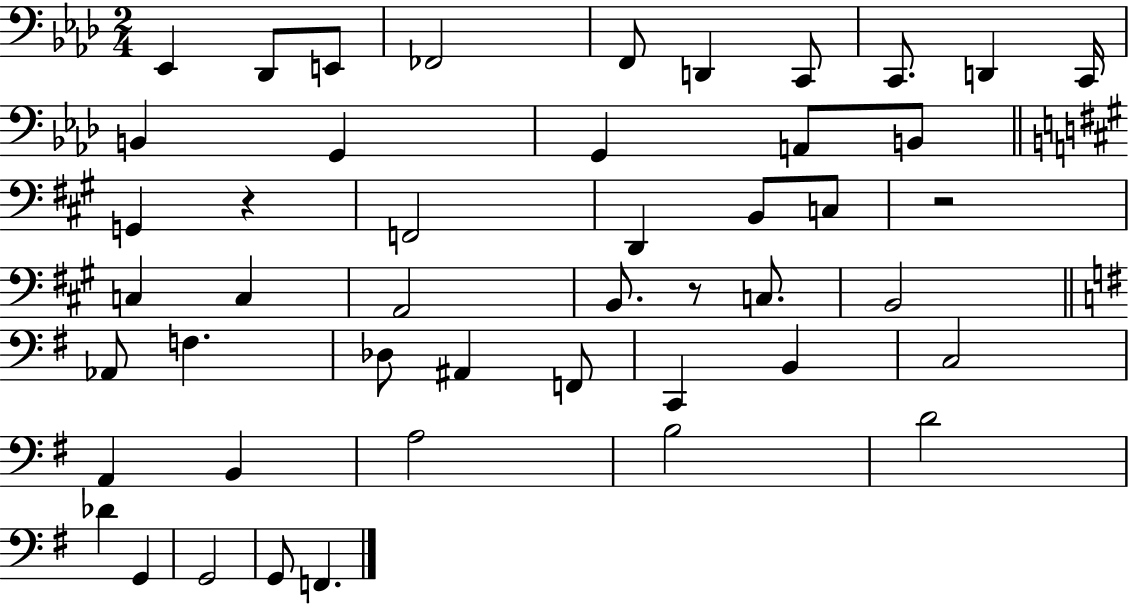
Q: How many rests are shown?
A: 3